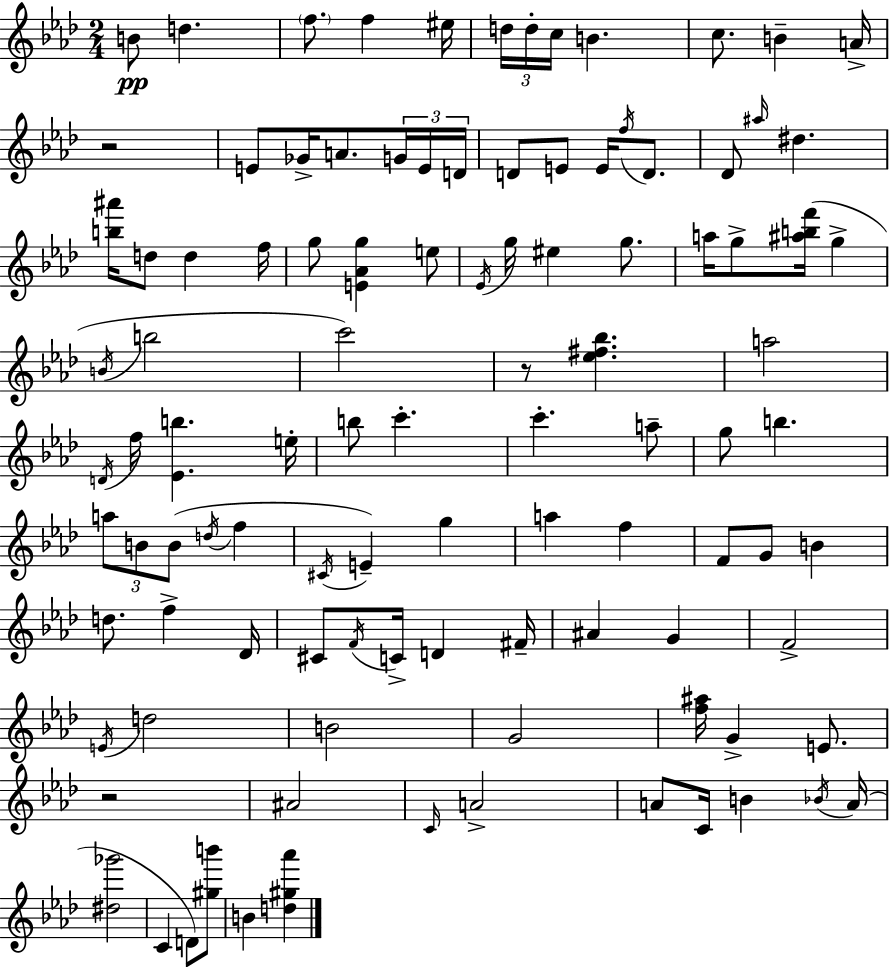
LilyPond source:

{
  \clef treble
  \numericTimeSignature
  \time 2/4
  \key f \minor
  b'8\pp d''4. | \parenthesize f''8. f''4 eis''16 | \tuplet 3/2 { d''16 d''16-. c''16 } b'4. | c''8. b'4-- a'16-> | \break r2 | e'8 ges'16-> a'8. \tuplet 3/2 { g'16 e'16 d'16 } | d'8 e'8 e'16 \acciaccatura { f''16 } d'8. | des'8 \grace { ais''16 } dis''4. | \break <b'' ais'''>16 d''8 d''4 f''16 | g''8 <e' aes' g''>4 e''8 | \acciaccatura { ees'16 } g''16 eis''4 g''8. | a''16 g''8-> <ais'' b'' f'''>16( g''4-> | \break \acciaccatura { b'16 } b''2 | c'''2) | r8 <ees'' fis'' bes''>4. | a''2 | \break \acciaccatura { d'16 } f''16 <ees' b''>4. e''16-. | b''8 c'''4.-. | c'''4.-. a''8-- | g''8 b''4. | \break \tuplet 3/2 { a''8 b'8 b'8( } \acciaccatura { d''16 } f''4 | \acciaccatura { cis'16 } e'4--) g''4 | a''4 f''4 | f'8 g'8 b'4 | \break d''8. f''4-> des'16 | cis'8 \acciaccatura { f'16 } c'16-> d'4 fis'16-- | ais'4 g'4 | f'2-> | \break \acciaccatura { e'16 } d''2 | b'2 | g'2 | <f'' ais''>16 g'4-> e'8. | \break r2 | ais'2 | \grace { c'16 } a'2-> | a'8 c'16 b'4 \acciaccatura { bes'16 } a'16( | \break <dis'' ges'''>2 | c'4 d'8) <gis'' b'''>8 | b'4 <d'' gis'' aes'''>4 | \bar "|."
}